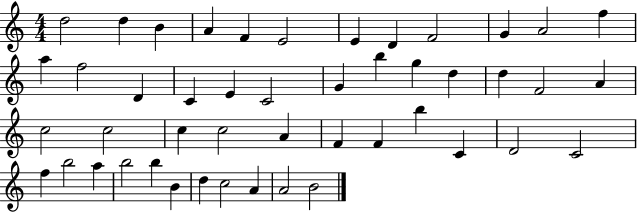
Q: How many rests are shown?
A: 0